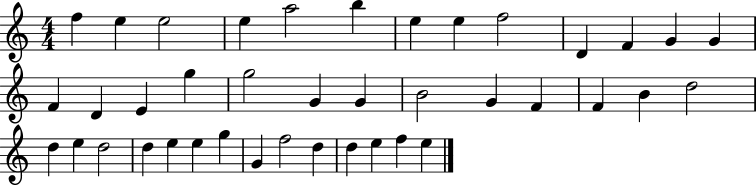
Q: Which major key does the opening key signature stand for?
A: C major